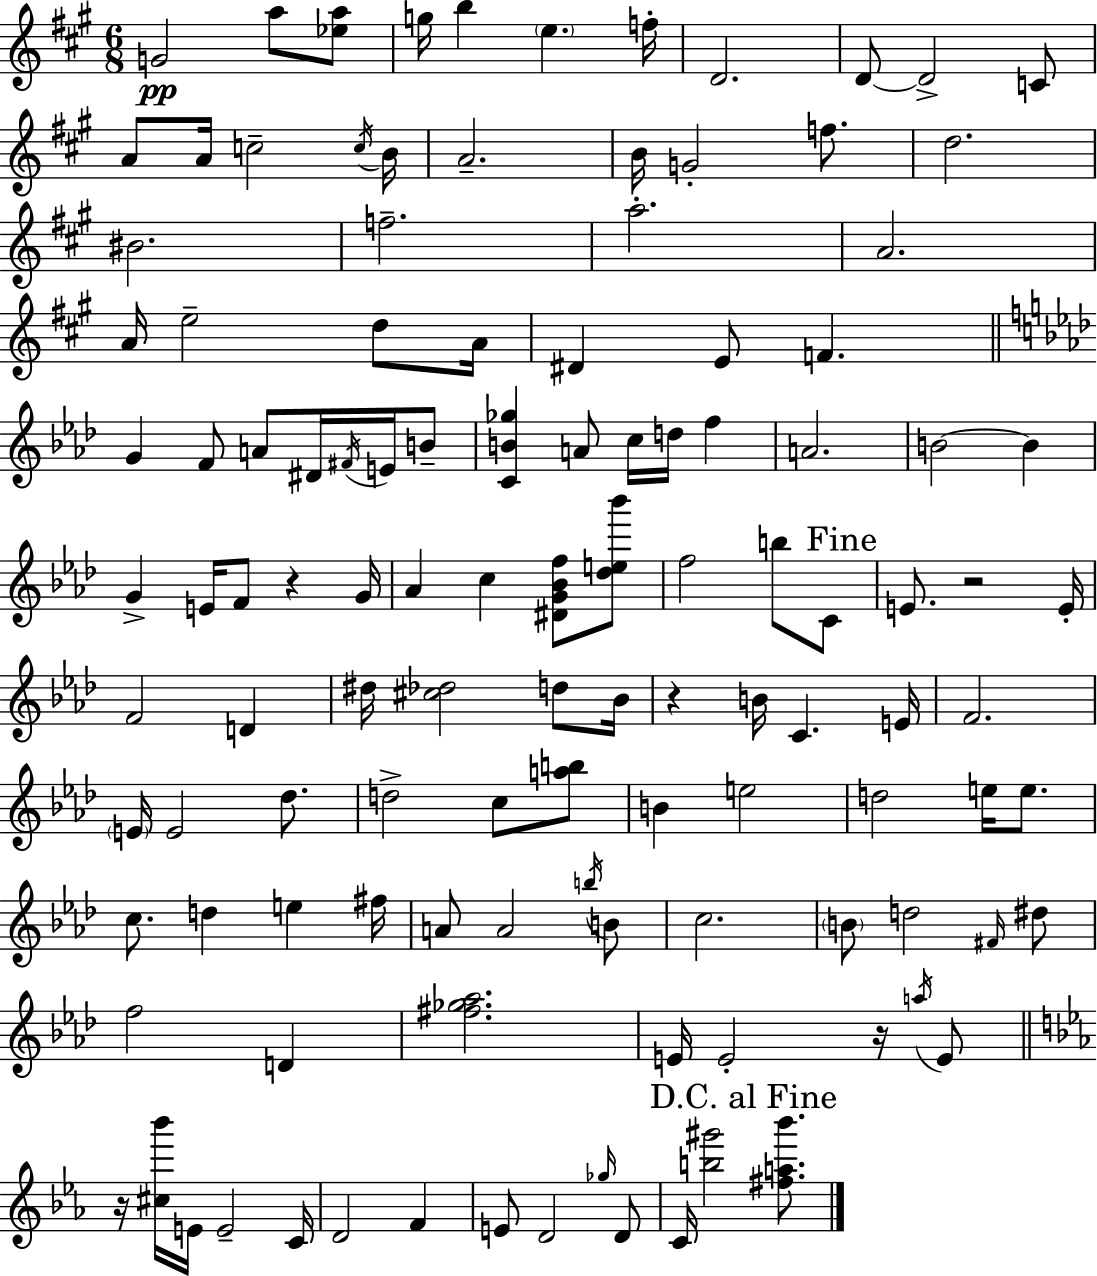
{
  \clef treble
  \numericTimeSignature
  \time 6/8
  \key a \major
  g'2\pp a''8 <ees'' a''>8 | g''16 b''4 \parenthesize e''4. f''16-. | d'2. | d'8~ d'2-> c'8 | \break a'8 a'16 c''2-- \acciaccatura { c''16 } b'16 | a'2.-- | b'16 g'2-. f''8. | d''2. | \break bis'2. | f''2.-- | a''2.-. | a'2. | \break a'16 e''2-- d''8 a'16 | dis'4 e'8 f'4. | \bar "||" \break \key f \minor g'4 f'8 a'8 dis'16 \acciaccatura { fis'16 } e'16 b'8-- | <c' b' ges''>4 a'8 c''16 d''16 f''4 | a'2. | b'2~ b'4 | \break g'4-> e'16 f'8 r4 g'16 | aes'4 c''4 <dis' g' bes' f''>8 <des'' e'' bes'''>8 | f''2 b''8 c'8 | \once \override Score.RehearsalMark.break-visibility = #begin-of-line-invisible \once \override Score.RehearsalMark.self-alignment-X = #RIGHT \mark "Fine" e'8. r2 e'16-. | \break f'2 d'4 | dis''16 <cis'' des''>2 d''8 bes'16 | r4 b'16 c'4. e'16 | f'2. | \break \parenthesize e'16 e'2 des''8. | d''2-> c''8 <a'' b''>8 | b'4 e''2 | d''2 e''16 e''8. | \break c''8. d''4 e''4 fis''16 | a'8 a'2 \acciaccatura { b''16 } b'8 | c''2. | \parenthesize b'8 d''2 \grace { fis'16 } dis''8 | \break f''2 d'4 | <fis'' ges'' aes''>2. | e'16 e'2-. r16 \acciaccatura { a''16 } e'8 | \bar "||" \break \key c \minor r16 <cis'' bes'''>16 e'16 e'2-- c'16 | d'2 f'4 | e'8 d'2 \grace { ges''16 } d'8 | c'16 <b'' gis'''>2 <fis'' a'' bes'''>8. | \break \once \override Score.RehearsalMark.break-visibility = #begin-of-line-invisible \once \override Score.RehearsalMark.self-alignment-X = #RIGHT \mark "D.C. al Fine" \bar "|."
}